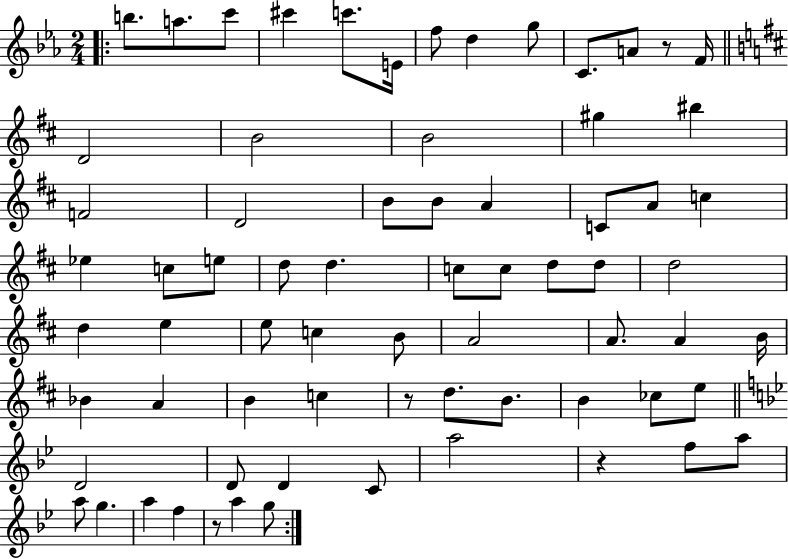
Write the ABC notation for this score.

X:1
T:
M:2/4
L:1/8
K:Eb
|: =b3/2 =a3/2 c' | ^c'2 =c'3/2 =E/2 | f d2 g | C3/2 =A z F/2 ||
K:Bm
D4 | B4 | B4 | ^g2 ^b2 |
=F4 | D4 | B B A2 | =C A =c2 |
_e2 =c =e | d d3 | =c =c d d | d4 |
d2 e2 | e =c2 B | A4 | A3/2 A2 B/2 |
_B2 A2 | B2 =c2 | z d3/2 B3/2 | B2 _c e ||
K:Bb
D4 | D D2 C | a4 | z2 f a |
a g3 | a2 f2 | z a2 g :|